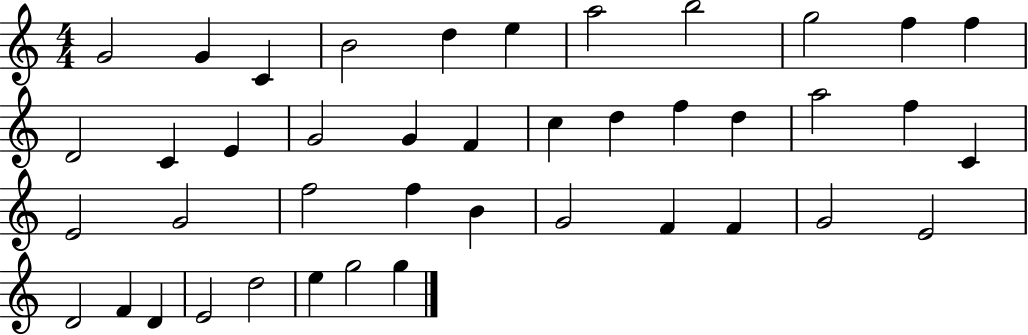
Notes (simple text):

G4/h G4/q C4/q B4/h D5/q E5/q A5/h B5/h G5/h F5/q F5/q D4/h C4/q E4/q G4/h G4/q F4/q C5/q D5/q F5/q D5/q A5/h F5/q C4/q E4/h G4/h F5/h F5/q B4/q G4/h F4/q F4/q G4/h E4/h D4/h F4/q D4/q E4/h D5/h E5/q G5/h G5/q